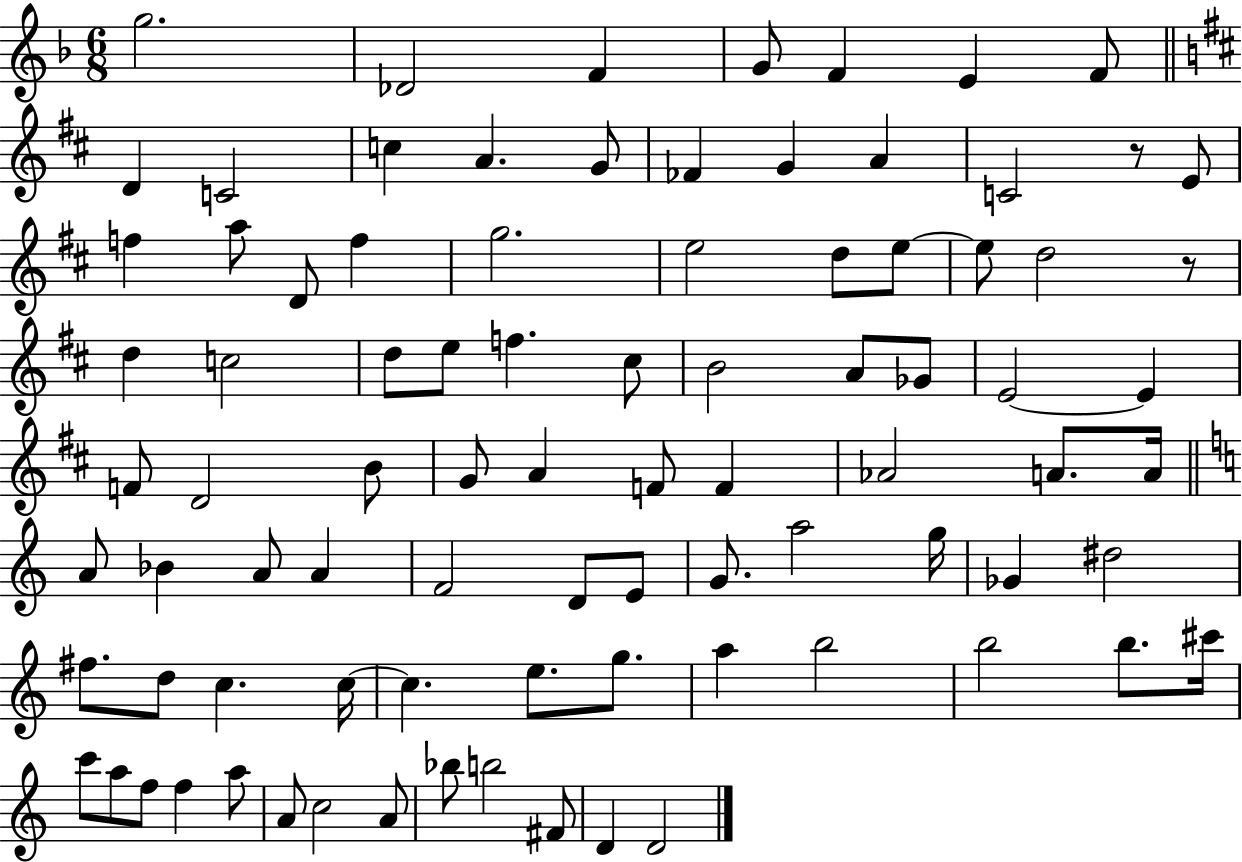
{
  \clef treble
  \numericTimeSignature
  \time 6/8
  \key f \major
  g''2. | des'2 f'4 | g'8 f'4 e'4 f'8 | \bar "||" \break \key b \minor d'4 c'2 | c''4 a'4. g'8 | fes'4 g'4 a'4 | c'2 r8 e'8 | \break f''4 a''8 d'8 f''4 | g''2. | e''2 d''8 e''8~ | e''8 d''2 r8 | \break d''4 c''2 | d''8 e''8 f''4. cis''8 | b'2 a'8 ges'8 | e'2~ e'4 | \break f'8 d'2 b'8 | g'8 a'4 f'8 f'4 | aes'2 a'8. a'16 | \bar "||" \break \key c \major a'8 bes'4 a'8 a'4 | f'2 d'8 e'8 | g'8. a''2 g''16 | ges'4 dis''2 | \break fis''8. d''8 c''4. c''16~ | c''4. e''8. g''8. | a''4 b''2 | b''2 b''8. cis'''16 | \break c'''8 a''8 f''8 f''4 a''8 | a'8 c''2 a'8 | bes''8 b''2 fis'8 | d'4 d'2 | \break \bar "|."
}